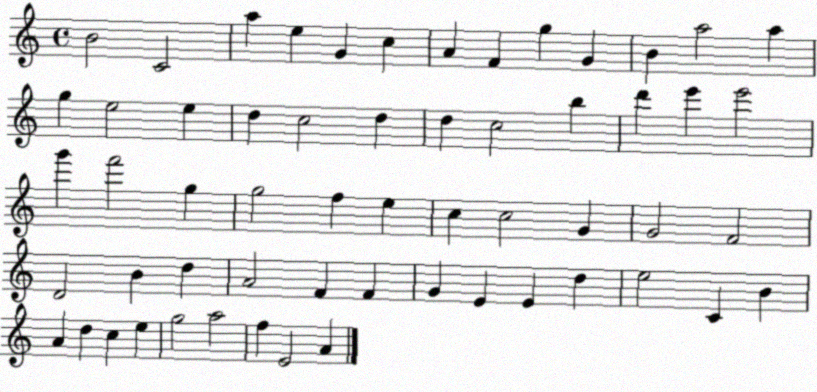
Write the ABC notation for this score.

X:1
T:
M:C
L:1/8
K:C
B4 C4 | a2 e2 G2 c2 | A2 F2 g2 G2 | B2 a4 a2 |
g2 e4 e2 | d2 c4 d2 | d2 c4 b2 | d'2 e'2 e'4 |
g'2 f'4 g2 | g4 f2 e2 | c2 c4 G2 | G4 F4 |
D4 B2 d2 | A4 F2 F2 | G2 E2 E2 d2 | e4 C2 B2 |
A2 d2 c2 e2 | g4 a4 | f2 E4 A2 |]